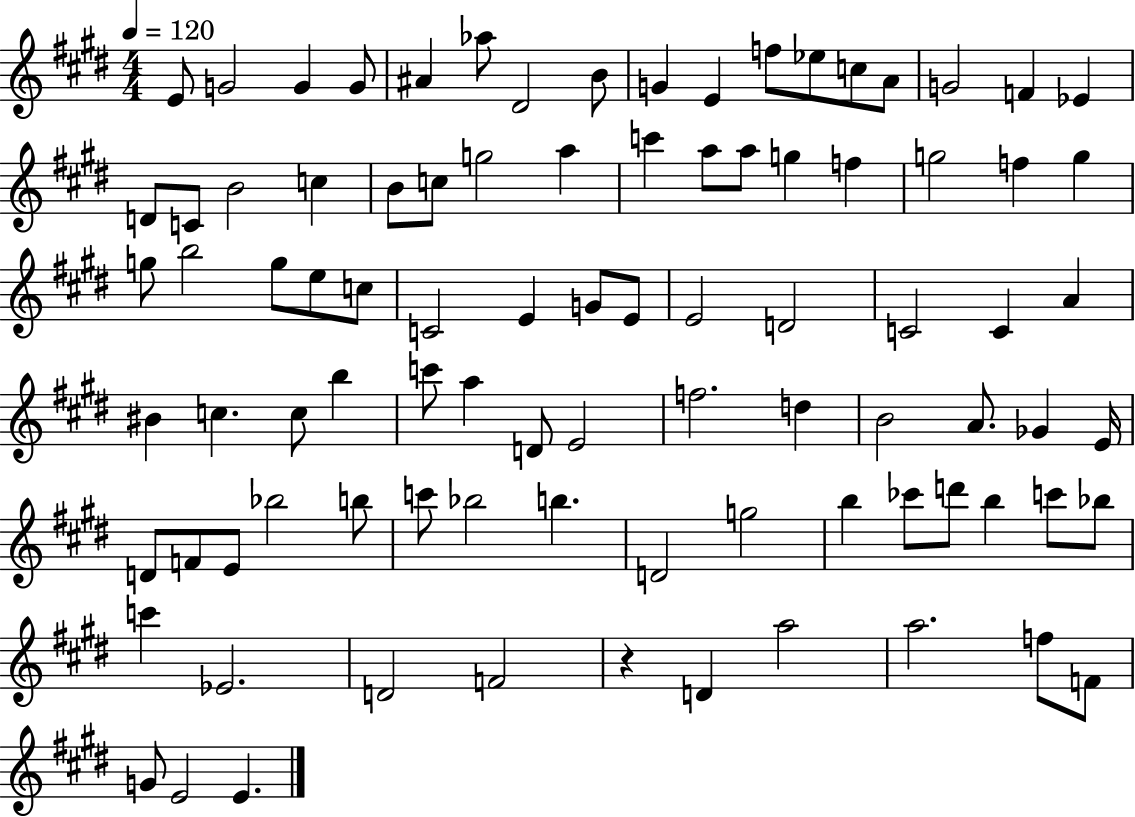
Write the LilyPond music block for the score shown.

{
  \clef treble
  \numericTimeSignature
  \time 4/4
  \key e \major
  \tempo 4 = 120
  e'8 g'2 g'4 g'8 | ais'4 aes''8 dis'2 b'8 | g'4 e'4 f''8 ees''8 c''8 a'8 | g'2 f'4 ees'4 | \break d'8 c'8 b'2 c''4 | b'8 c''8 g''2 a''4 | c'''4 a''8 a''8 g''4 f''4 | g''2 f''4 g''4 | \break g''8 b''2 g''8 e''8 c''8 | c'2 e'4 g'8 e'8 | e'2 d'2 | c'2 c'4 a'4 | \break bis'4 c''4. c''8 b''4 | c'''8 a''4 d'8 e'2 | f''2. d''4 | b'2 a'8. ges'4 e'16 | \break d'8 f'8 e'8 bes''2 b''8 | c'''8 bes''2 b''4. | d'2 g''2 | b''4 ces'''8 d'''8 b''4 c'''8 bes''8 | \break c'''4 ees'2. | d'2 f'2 | r4 d'4 a''2 | a''2. f''8 f'8 | \break g'8 e'2 e'4. | \bar "|."
}